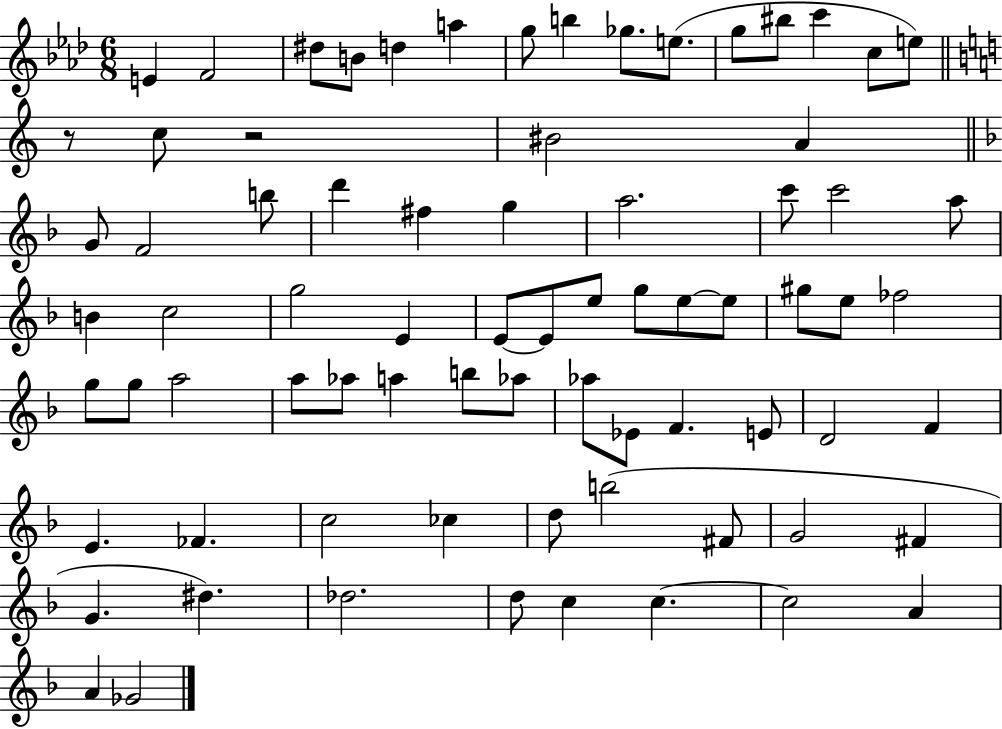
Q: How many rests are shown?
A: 2